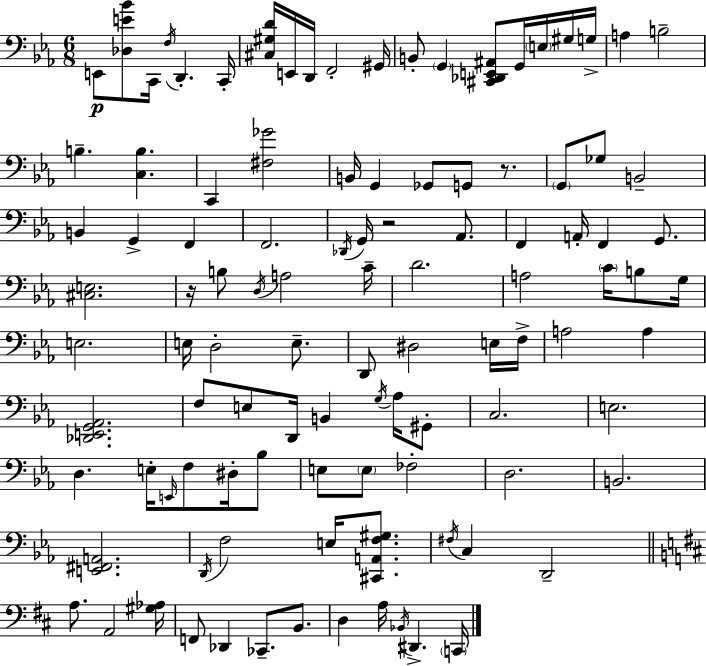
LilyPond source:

{
  \clef bass
  \numericTimeSignature
  \time 6/8
  \key ees \major
  e,8\p <des e' bes'>8 c,16 \acciaccatura { f16 } d,4.-. c,16-. | <cis gis d'>16 e,16 d,16 f,2-. gis,16 | b,8-. \parenthesize g,4 <cis, des, e, ais,>8 g,16 \parenthesize e16 gis16 g16-> | a4 b2-- | \break b4.-- <c b>4. | c,4 <fis ges'>2 | b,16 g,4 ges,8 g,8 r8. | \parenthesize g,8 ges8 b,2-- | \break b,4 g,4-> f,4 | f,2. | \acciaccatura { des,16 } g,16 r2 aes,8. | f,4 a,16-. f,4 g,8. | \break <cis e>2. | r16 b8 \acciaccatura { d16 } a2 c'16-- | d'2. | a2 \parenthesize c'16 b8 g16 | \break e2. | e16 d2-. e8.-- | d,8 dis2 e16 f16-> | a2 a4 | \break <des, e, g, aes,>2. | f8 e8 d,16 b,4 \acciaccatura { g16 } aes16 gis,8-. | c2. | e2. | \break d4. e16-. \grace { e,16 } f8 dis16-. bes8 | e8 \parenthesize e8 fes2-. | d2. | b,2. | \break <e, fis, a,>2. | \acciaccatura { d,16 } f2 e16 <cis, a, f gis>8. | \acciaccatura { fis16 } c4 d,2-- | \bar "||" \break \key d \major a8. a,2 <gis aes>16 | f,8 des,4 ces,8.-- b,8. | d4 a16 \acciaccatura { bes,16 } dis,4.-> \parenthesize c,16 | \bar "|."
}